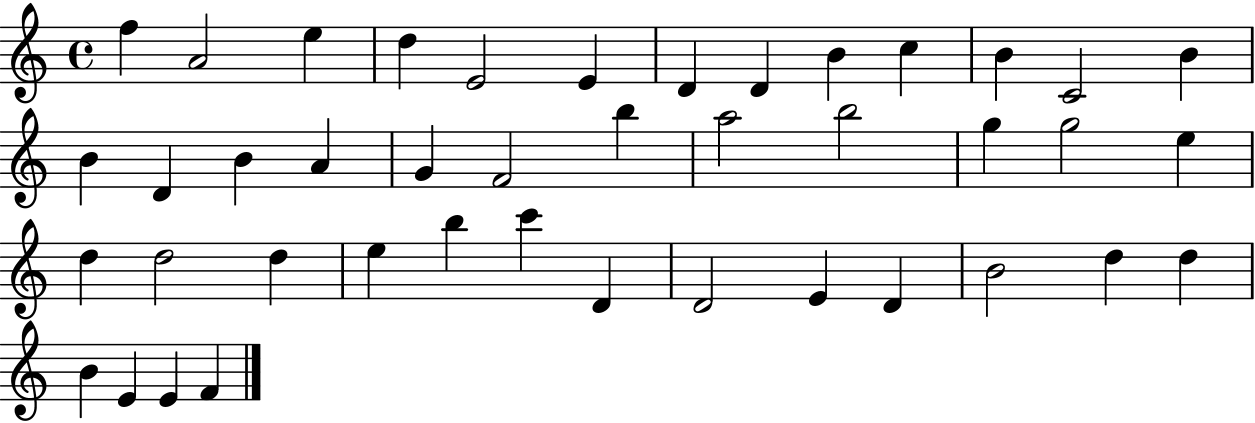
{
  \clef treble
  \time 4/4
  \defaultTimeSignature
  \key c \major
  f''4 a'2 e''4 | d''4 e'2 e'4 | d'4 d'4 b'4 c''4 | b'4 c'2 b'4 | \break b'4 d'4 b'4 a'4 | g'4 f'2 b''4 | a''2 b''2 | g''4 g''2 e''4 | \break d''4 d''2 d''4 | e''4 b''4 c'''4 d'4 | d'2 e'4 d'4 | b'2 d''4 d''4 | \break b'4 e'4 e'4 f'4 | \bar "|."
}